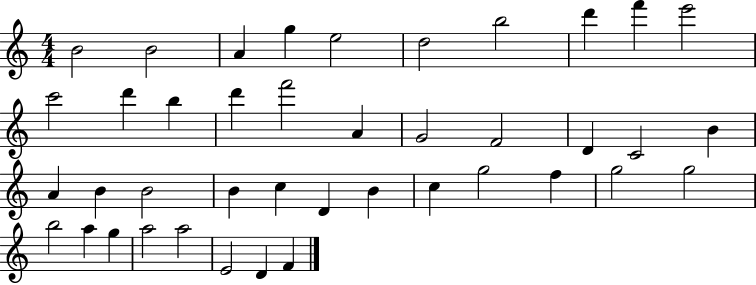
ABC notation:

X:1
T:
M:4/4
L:1/8
K:C
B4 B4 | A2 g2 e4 | d4 b4 | d'2 f'2 e'4 |
c'4 d'2 b2 | d'2 f'4 A2 | G4 F4 | D2 C4 B2 |
A2 B2 B4 | B2 c2 D2 B2 | c2 g4 f2 | g4 g4 |
b4 a2 g2 | a4 a4 | E4 D2 F2 |]